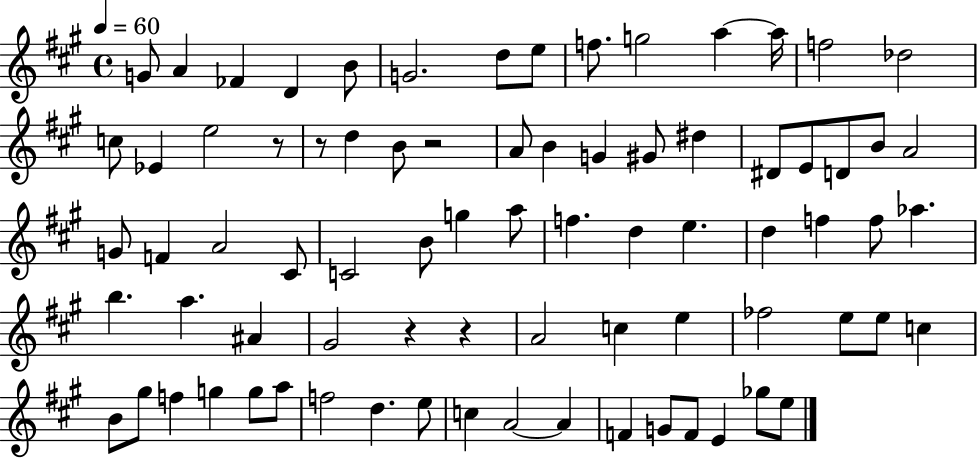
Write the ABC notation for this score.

X:1
T:
M:C
L:1/8
Q:1/4=60
K:A
=G A2 _F2 D2 B | =G6 d e | =f3/2 =g4 a2- a/2 | =f4 _d4 |
=c _E2 =e4 z | z d2 B z4 | A B2 =G2 ^G ^d2 | ^D E =D B A4 |
=G =F2 A4 C | =C4 B =g2 a | =f3 d2 e3 | d2 =f2 =f _a3 |
b3 a3 ^A2 | G4 z2 z2 | A4 =c2 e2 | _f4 e e =c2 |
B g =f2 =g2 =g a | =f4 d3 e | =c2 A4- A2 | =F2 =G =F E2 _g e |]